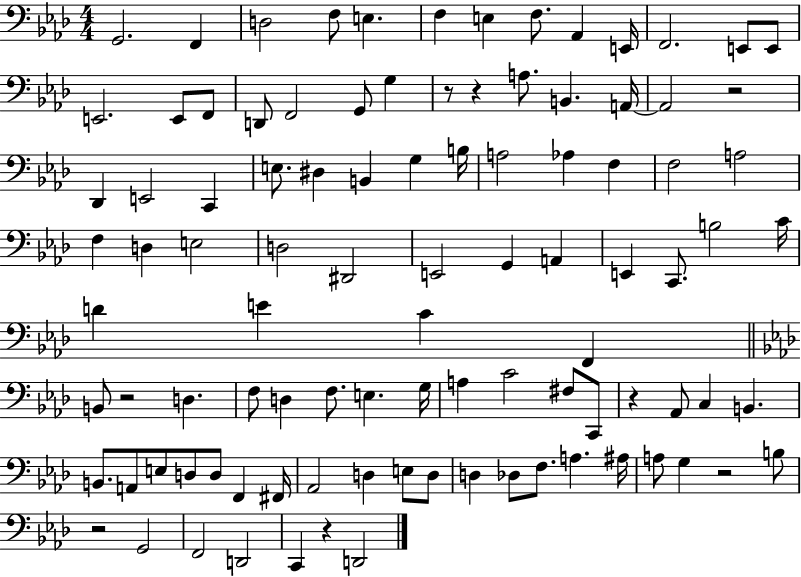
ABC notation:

X:1
T:
M:4/4
L:1/8
K:Ab clef=bass
G,,6 F,,2 | =D,4 F, =E,3 | F,2 =E,2 F,3/2 A,,2 =E,,/2 | F,,6 =E,, =E,, |
=E,,6 =E,, F,, | =D,, F,,4 G,, G,2 | z z2 =A,3/2 =B,,3 =A,,/2- | =A,,4 z4 |
D,,2 =E,,4 C,,2 | =E,3/2 ^D,2 =B,,2 G,2 =B,/2 | =A,4 _A,2 F,2 | F,4 =A,4 |
F,2 =D,2 =E,4 | =D,4 ^D,,4 | =E,,4 G,,2 =A,,2 | =E,,2 C,,3/2 =B,4 C/2 |
=D2 =E2 C2 F,,2 ||
K:Fm clef=bass
=B,, z4 =D,3 | F, =D,2 F,3/2 =E,3 G,/2 | =A,2 C4 ^F, C,, | z2 A,, C,2 =B,,3 |
=B,,3/2 =A,, =E, =D, =D, F,,2 ^F,,/2 | A,,4 =D,2 =E, =D, | =D,2 _D, F,3/2 =A,3 ^A,/2 | =A, G,2 z4 =B, |
z4 G,,4 | F,,4 =D,,4 | C,,2 z2 =D,,4 |]